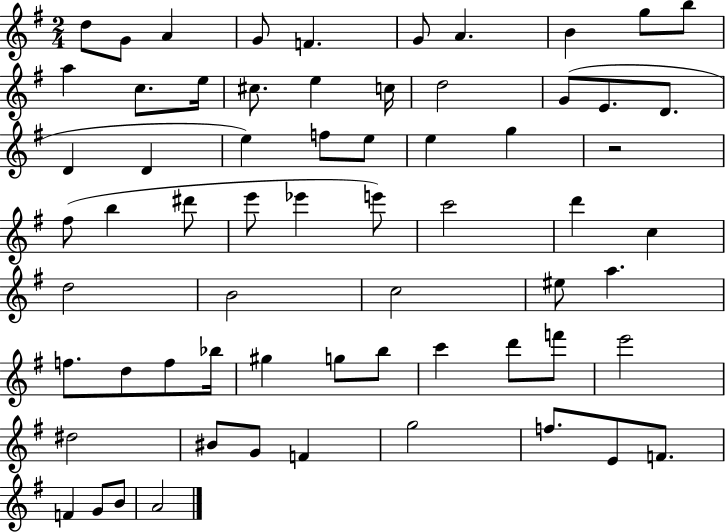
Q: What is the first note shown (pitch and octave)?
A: D5